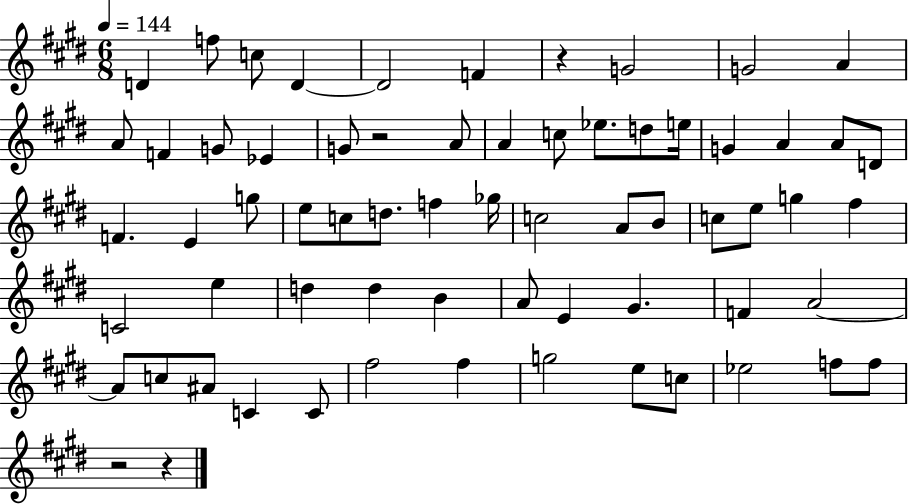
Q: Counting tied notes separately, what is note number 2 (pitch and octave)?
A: F5